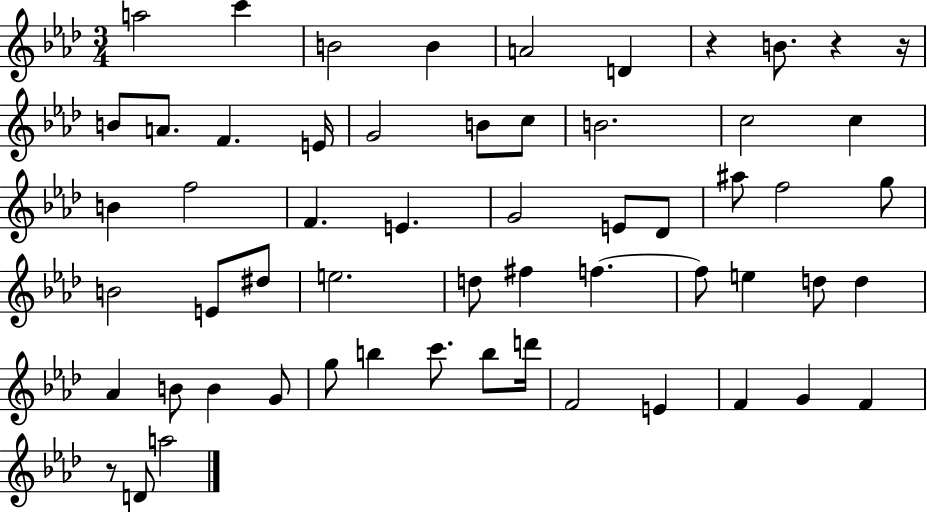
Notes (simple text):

A5/h C6/q B4/h B4/q A4/h D4/q R/q B4/e. R/q R/s B4/e A4/e. F4/q. E4/s G4/h B4/e C5/e B4/h. C5/h C5/q B4/q F5/h F4/q. E4/q. G4/h E4/e Db4/e A#5/e F5/h G5/e B4/h E4/e D#5/e E5/h. D5/e F#5/q F5/q. F5/e E5/q D5/e D5/q Ab4/q B4/e B4/q G4/e G5/e B5/q C6/e. B5/e D6/s F4/h E4/q F4/q G4/q F4/q R/e D4/e A5/h